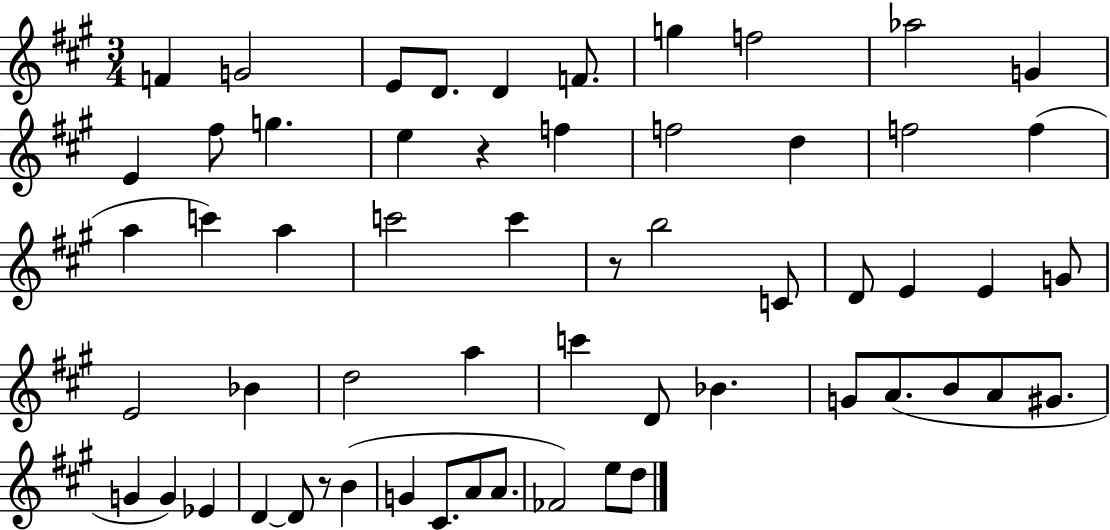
{
  \clef treble
  \numericTimeSignature
  \time 3/4
  \key a \major
  f'4 g'2 | e'8 d'8. d'4 f'8. | g''4 f''2 | aes''2 g'4 | \break e'4 fis''8 g''4. | e''4 r4 f''4 | f''2 d''4 | f''2 f''4( | \break a''4 c'''4) a''4 | c'''2 c'''4 | r8 b''2 c'8 | d'8 e'4 e'4 g'8 | \break e'2 bes'4 | d''2 a''4 | c'''4 d'8 bes'4. | g'8 a'8.( b'8 a'8 gis'8. | \break g'4 g'4) ees'4 | d'4~ d'8 r8 b'4( | g'4 cis'8. a'8 a'8. | fes'2) e''8 d''8 | \break \bar "|."
}